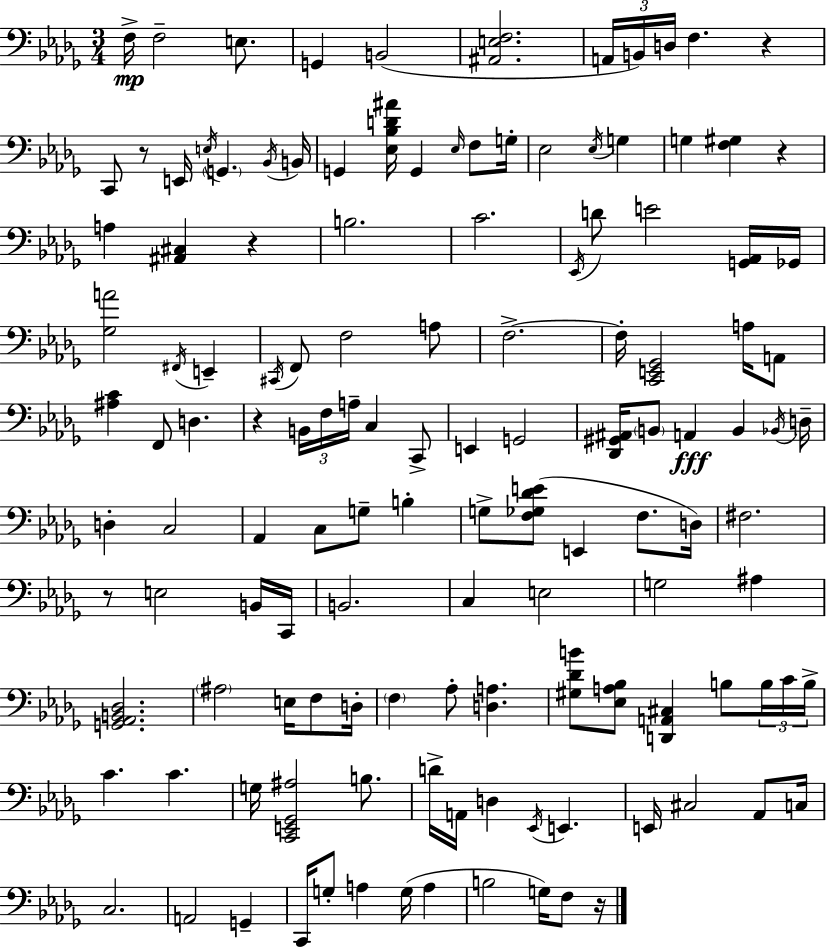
X:1
T:
M:3/4
L:1/8
K:Bbm clef=bass
!mp!!accent!F,/2 !tenuto!F,4 =E,3/2 | =G,,2 (=B,,4 | [^A,,=E,F,]6 | (3=A,,/2 =B,,/2) =D,/2 F,3 z2 |
C,, z =E,,/2 {/=E,/2} =G,,3 {/B,,/2} =B,,/2 | =G,,2 [E,B,=D^A]/2 =G,,2 {E,/2} F, .=G,/2 | E,4 {/E,/2} =G,2 | =G,2 [F,^G,]2 z2 |
=A,2 [^A,,^C,]2 z2 | =B,6 | C6 | {/E,,/2} =D =E4 [=G,,A,,]/2 _G,,/2 |
[G,=A]4 {/^F,,/2} !tenuto!=E,,2 | {/^C,,/2} F,, F,4 =A, | !accent!F,6- | .F,/2 [C,,=E,,G,,]4 =A,/2 =A,, |
[^A,C]2 F,, =D,3 | z2 (3=B,,/2 F,/2 !tenuto!=A,/2 C,2 !accent!C,, | =E,,2 =G,,4 | [D,,^G,,^A,,]/2 =B,, !fff!=A,,2 =B,,2 {/_B,,/2} !tenuto!=D,/2 |
.=D,2 C,4 | A,,2 C, !tenuto!=G, .=B,2 | !accent!=G, ([F,_G,D=E] =E,,2 F,3/2 =D,/2) | ^F,6 |
z =E,4 =B,,/2 C,,/2 | =B,,6 | C,2 =E,4 | =G,4 ^A,2 |
[=G,,A,,=B,,D,]6 | ^A,4 =E,/2 F, .=D,/2 | F,2 .A, [=D,=A,]3 | [^G,D=B] [E,=A,_B,] [=D,,=A,,^C,]2 =B, (3=B,/2 =C/2 !accent!=B,/2 |
C3 C3 | =G,/2 [C,,=E,,_G,,^A,]4 =B,3/2 | !accent!=D/2 =A,,/2 =D,2 {/E,,/2} =E,,3 | =E,,/2 ^C,4 A,, =C,/2 |
C,6 | =A,,4 !tenuto!=G,,2 | C,,/2 .=G, =A,2 (=G,/2 =A,2 | =B,4 =G,/2) F, z/2 |]